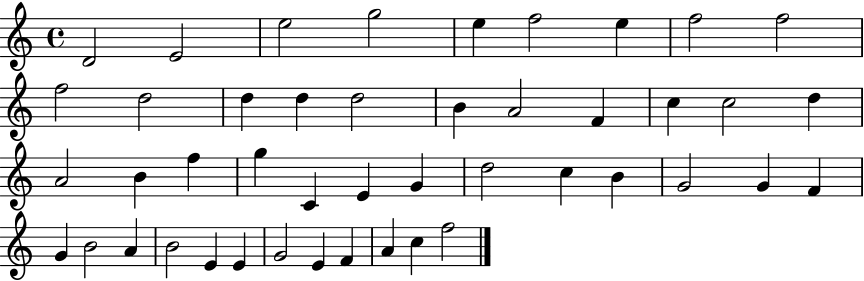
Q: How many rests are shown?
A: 0